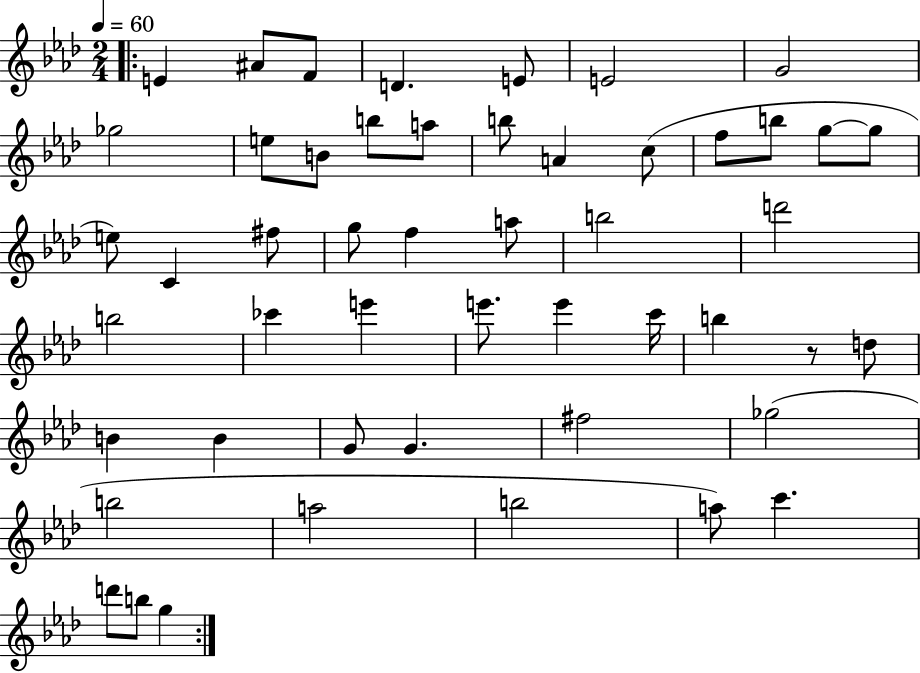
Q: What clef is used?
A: treble